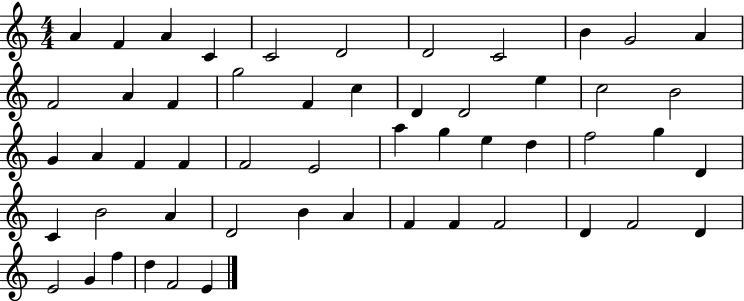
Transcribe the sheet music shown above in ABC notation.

X:1
T:
M:4/4
L:1/8
K:C
A2 F2 A2 C2 | C4 D4 | D4 C4 | B2 G4 A2 |
F4 A2 F2 | g4 F2 c2 | D2 D4 e2 | c4 B4 |
G2 A2 F2 F2 | F4 E4 | a2 g2 e2 d2 | f4 g2 D2 |
C2 B4 A2 | D4 B2 A2 | F2 F2 F4 | D2 F4 D2 |
E4 G2 f2 | d2 F4 E2 |]